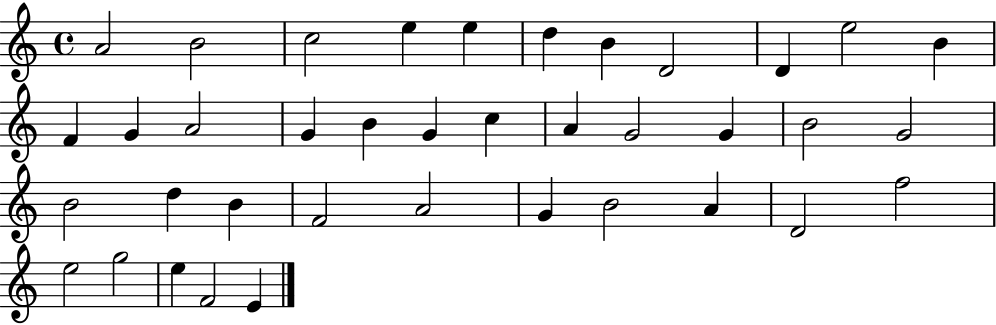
{
  \clef treble
  \time 4/4
  \defaultTimeSignature
  \key c \major
  a'2 b'2 | c''2 e''4 e''4 | d''4 b'4 d'2 | d'4 e''2 b'4 | \break f'4 g'4 a'2 | g'4 b'4 g'4 c''4 | a'4 g'2 g'4 | b'2 g'2 | \break b'2 d''4 b'4 | f'2 a'2 | g'4 b'2 a'4 | d'2 f''2 | \break e''2 g''2 | e''4 f'2 e'4 | \bar "|."
}